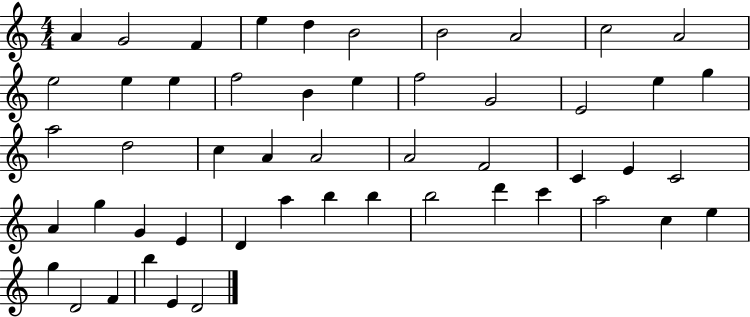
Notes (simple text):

A4/q G4/h F4/q E5/q D5/q B4/h B4/h A4/h C5/h A4/h E5/h E5/q E5/q F5/h B4/q E5/q F5/h G4/h E4/h E5/q G5/q A5/h D5/h C5/q A4/q A4/h A4/h F4/h C4/q E4/q C4/h A4/q G5/q G4/q E4/q D4/q A5/q B5/q B5/q B5/h D6/q C6/q A5/h C5/q E5/q G5/q D4/h F4/q B5/q E4/q D4/h